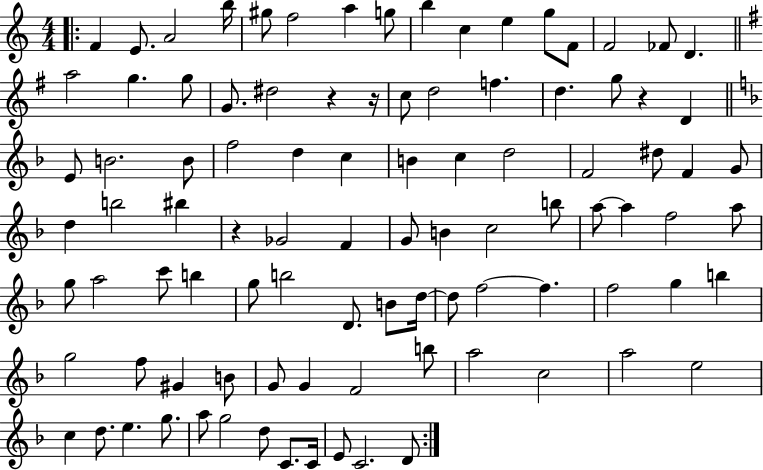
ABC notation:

X:1
T:
M:4/4
L:1/8
K:C
|: F2 E3/2 A4 b/2 | ^g f4 a2 =g | b2 c2 e2 g F | F4 _F D3 ||
K:G
a4 g3 g | G3/2 ^d4 z2 z/2 | c d4 =f3 | d3 g z2 D2 ||
K:Dm
E =B6 =B | f4 d2 c2 | =B2 c2 d4 | F4 ^d F2 G |
d2 =b4 ^b2 | z2 _G4 F2 | G =B2 c4 =b | a- a2 f4 a |
g a4 c' =b2 | g =b4 D3/2 =B d/2- | d f4- f3 | f4 g2 =b2 |
g4 f ^G2 =B | G G2 F4 =b | a4 c4 | a4 e4 |
c2 d3/2 e3 g3/2 | a g4 d C3/2 C/2 | E C6 D :|